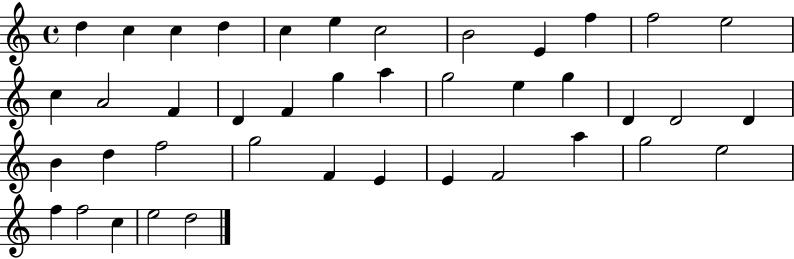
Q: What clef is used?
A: treble